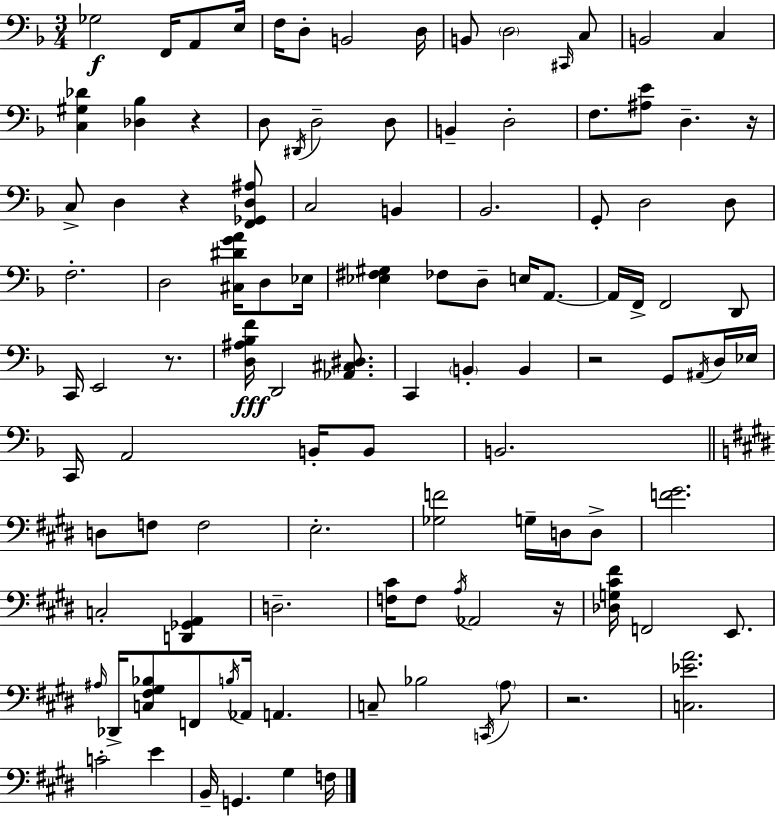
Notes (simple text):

Gb3/h F2/s A2/e E3/s F3/s D3/e B2/h D3/s B2/e D3/h {C#2/s} C3/e B2/h C3/q [C3,G#3,Db4]/q [Db3,Bb3]/q R/q D3/e {D#2/s} D3/h D3/e B2/q D3/h F3/e. [A#3,E4]/e D3/q. R/s C3/e D3/q R/q [F2,Gb2,D3,A#3]/e C3/h B2/q Bb2/h. G2/e D3/h D3/e F3/h. D3/h [C#3,D#4,G4,A4]/s D3/e Eb3/s [Eb3,F#3,G#3]/q Fb3/e D3/e E3/s A2/e. A2/s F2/s F2/h D2/e C2/s E2/h R/e. [D3,A#3,Bb3,F4]/s D2/h [Ab2,C#3,D#3]/e. C2/q B2/q B2/q R/h G2/e {A#2/s} D3/s Eb3/s C2/s A2/h B2/s B2/e B2/h. D3/e F3/e F3/h E3/h. [Gb3,F4]/h G3/s D3/s D3/e [F4,G#4]/h. C3/h [D2,Gb2,A2]/q D3/h. [F3,C#4]/s F3/e {A3/s} Ab2/h R/s [Db3,G3,C#4,F#4]/s F2/h E2/e. {A#3/s} Db2/s [C3,F#3,G#3,Bb3]/e F2/e {B3/s} Ab2/s A2/q. C3/e Bb3/h {C2/s} A3/e R/h. [C3,Eb4,A4]/h. C4/h E4/q B2/s G2/q. G#3/q F3/s